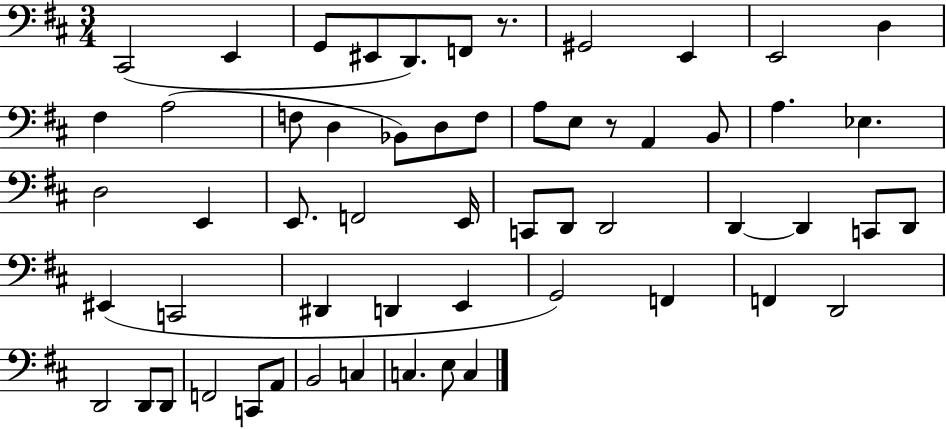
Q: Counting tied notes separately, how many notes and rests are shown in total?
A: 57